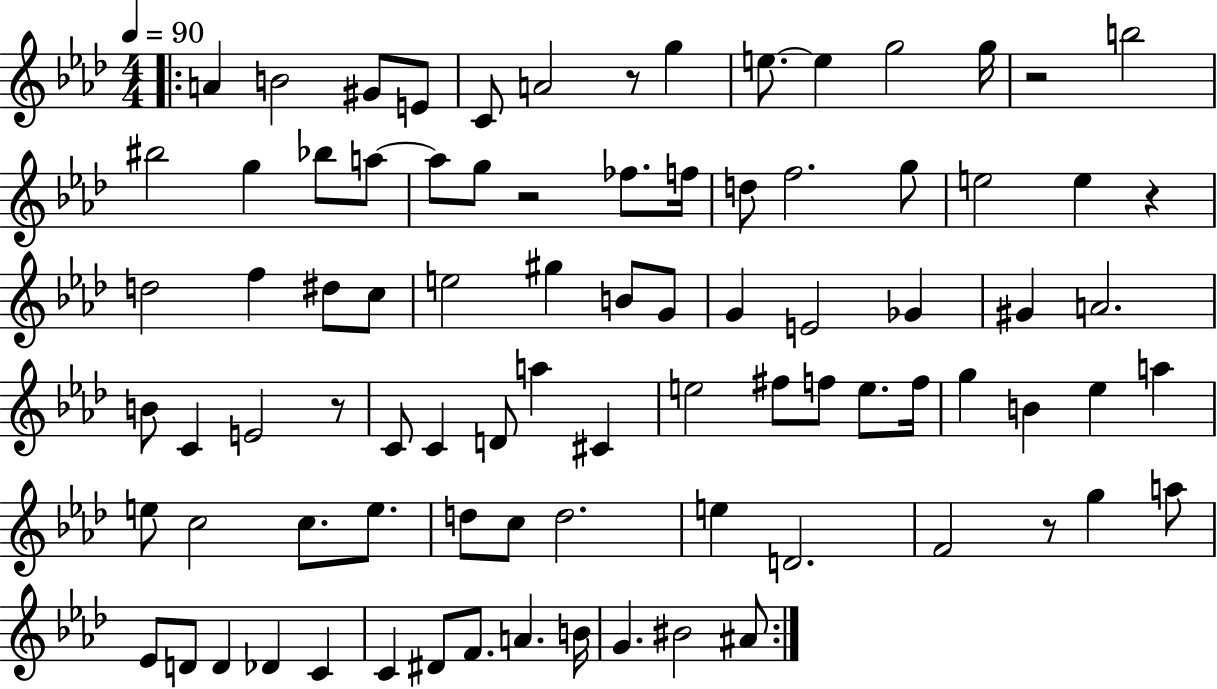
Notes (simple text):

A4/q B4/h G#4/e E4/e C4/e A4/h R/e G5/q E5/e. E5/q G5/h G5/s R/h B5/h B#5/h G5/q Bb5/e A5/e A5/e G5/e R/h Fb5/e. F5/s D5/e F5/h. G5/e E5/h E5/q R/q D5/h F5/q D#5/e C5/e E5/h G#5/q B4/e G4/e G4/q E4/h Gb4/q G#4/q A4/h. B4/e C4/q E4/h R/e C4/e C4/q D4/e A5/q C#4/q E5/h F#5/e F5/e E5/e. F5/s G5/q B4/q Eb5/q A5/q E5/e C5/h C5/e. E5/e. D5/e C5/e D5/h. E5/q D4/h. F4/h R/e G5/q A5/e Eb4/e D4/e D4/q Db4/q C4/q C4/q D#4/e F4/e. A4/q. B4/s G4/q. B#4/h A#4/e